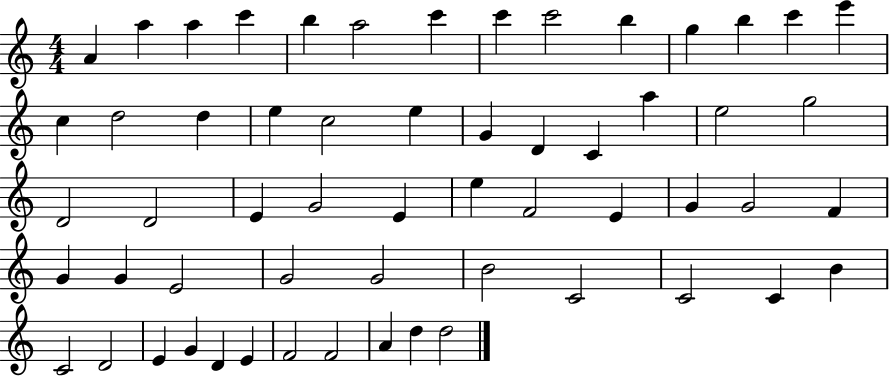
A4/q A5/q A5/q C6/q B5/q A5/h C6/q C6/q C6/h B5/q G5/q B5/q C6/q E6/q C5/q D5/h D5/q E5/q C5/h E5/q G4/q D4/q C4/q A5/q E5/h G5/h D4/h D4/h E4/q G4/h E4/q E5/q F4/h E4/q G4/q G4/h F4/q G4/q G4/q E4/h G4/h G4/h B4/h C4/h C4/h C4/q B4/q C4/h D4/h E4/q G4/q D4/q E4/q F4/h F4/h A4/q D5/q D5/h